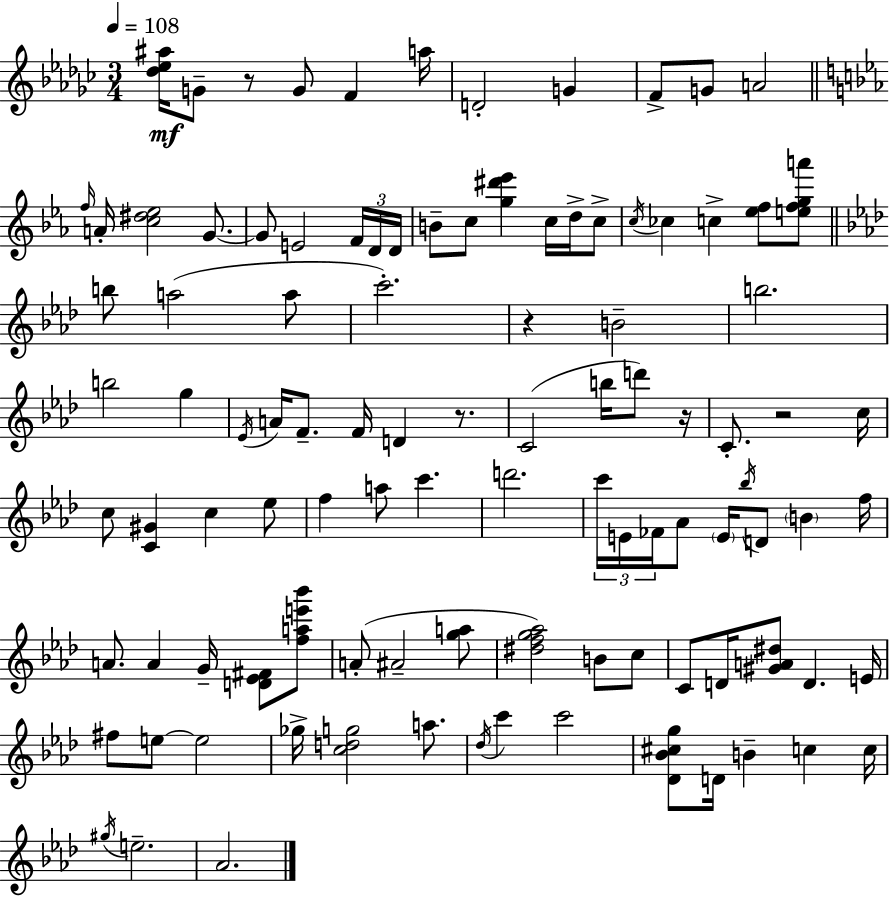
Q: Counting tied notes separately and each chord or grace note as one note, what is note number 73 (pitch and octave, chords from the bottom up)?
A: [G5,A5]